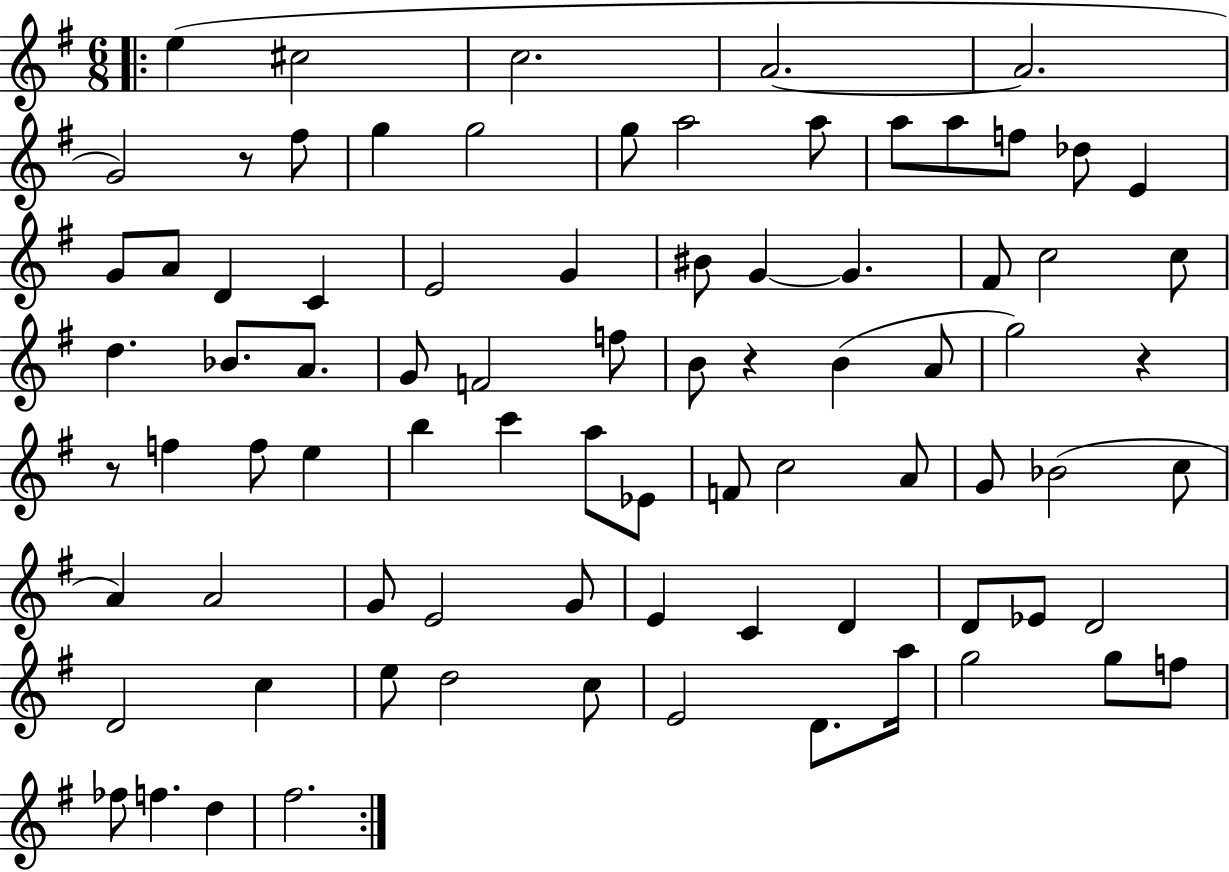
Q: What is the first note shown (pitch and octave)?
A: E5